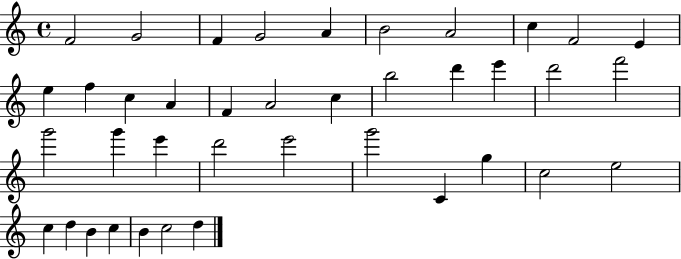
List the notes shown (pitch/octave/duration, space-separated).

F4/h G4/h F4/q G4/h A4/q B4/h A4/h C5/q F4/h E4/q E5/q F5/q C5/q A4/q F4/q A4/h C5/q B5/h D6/q E6/q D6/h F6/h G6/h G6/q E6/q D6/h E6/h G6/h C4/q G5/q C5/h E5/h C5/q D5/q B4/q C5/q B4/q C5/h D5/q